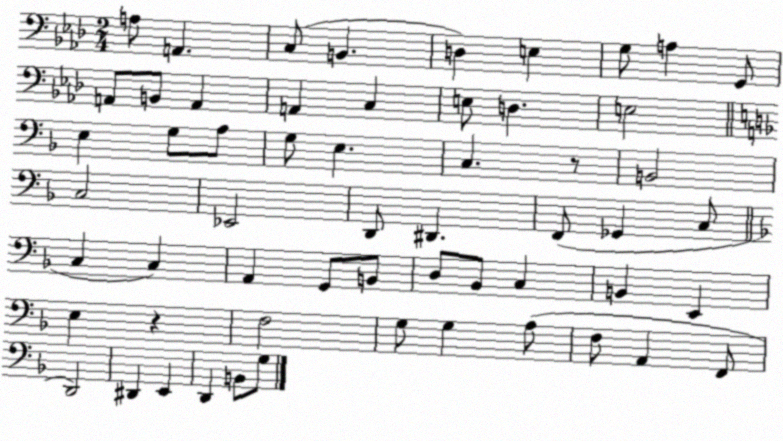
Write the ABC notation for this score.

X:1
T:
M:2/4
L:1/8
K:Ab clef=bass
=A, =A,,3 | (C, =B,,3 | =D,2) =E,2 | G, =A,2 G,, |
=A,, =B,, =A,,2 | =A,,2 C,2 | =E, =D,3 | =E,4 ||
K:F clef=bass
E,2 G, A, | G, E,3 | C,3 z | =B,,4 |
C,4 | _E,,4 | D,, ^D,,3 | (F,, _G,,2 C, ||
K:Dm clef=bass
C,2 C,2) | A,,2 G,, =B,, | D, B,, C,2 | =B,,2 E,,2 |
E,2 z2 | F,4 | G, G,2 (A, | F, A,,2 F,, |
D,,4) | ^D,,2 E,,2 | D,,2 =B,, G, |]